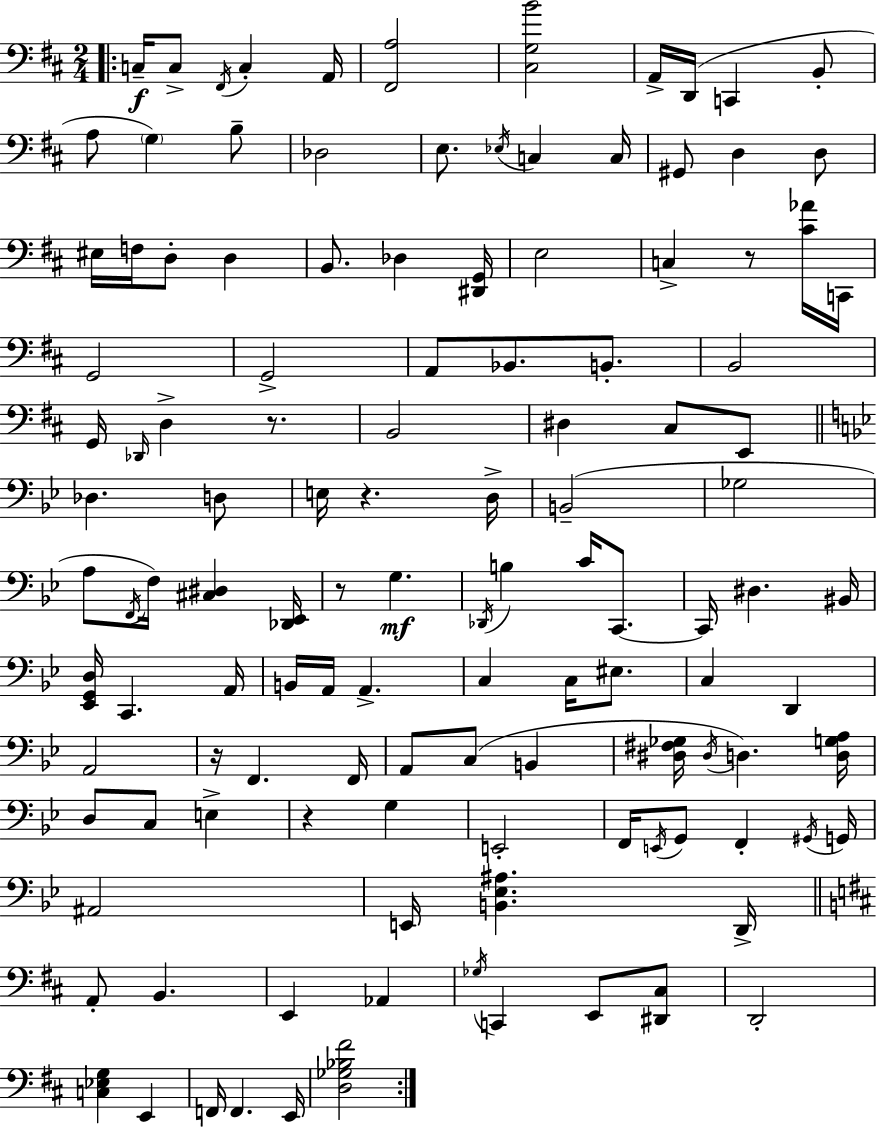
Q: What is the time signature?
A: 2/4